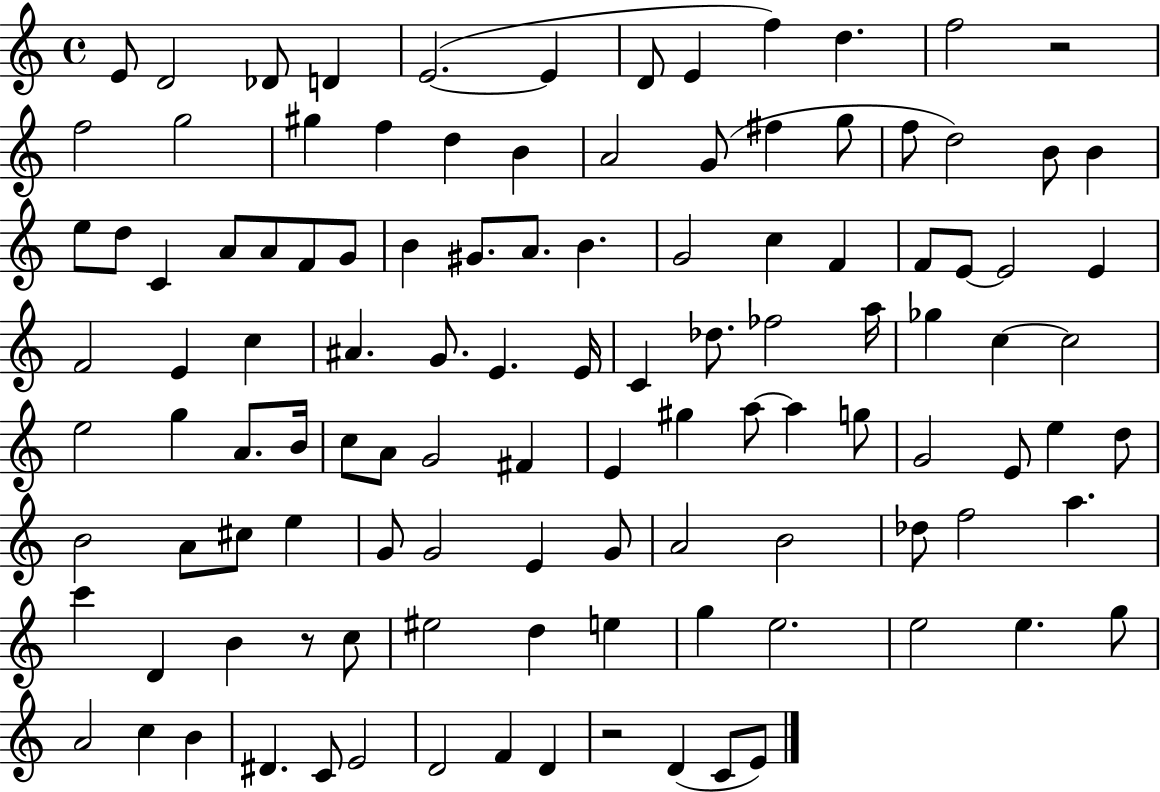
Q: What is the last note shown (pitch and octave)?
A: E4